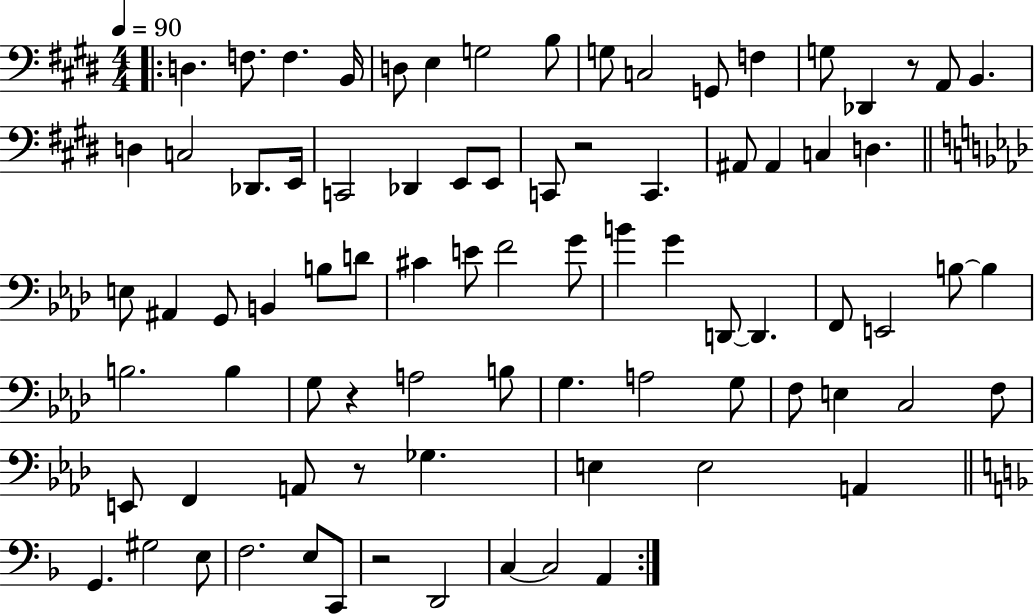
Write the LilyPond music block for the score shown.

{
  \clef bass
  \numericTimeSignature
  \time 4/4
  \key e \major
  \tempo 4 = 90
  \repeat volta 2 { \bar ".|:" d4. f8. f4. b,16 | d8 e4 g2 b8 | g8 c2 g,8 f4 | g8 des,4 r8 a,8 b,4. | \break d4 c2 des,8. e,16 | c,2 des,4 e,8 e,8 | c,8 r2 c,4. | ais,8 ais,4 c4 d4. | \break \bar "||" \break \key aes \major e8 ais,4 g,8 b,4 b8 d'8 | cis'4 e'8 f'2 g'8 | b'4 g'4 d,8~ d,4. | f,8 e,2 b8~ b4 | \break b2. b4 | g8 r4 a2 b8 | g4. a2 g8 | f8 e4 c2 f8 | \break e,8 f,4 a,8 r8 ges4. | e4 e2 a,4 | \bar "||" \break \key d \minor g,4. gis2 e8 | f2. e8 c,8 | r2 d,2 | c4~ c2 a,4 | \break }
}